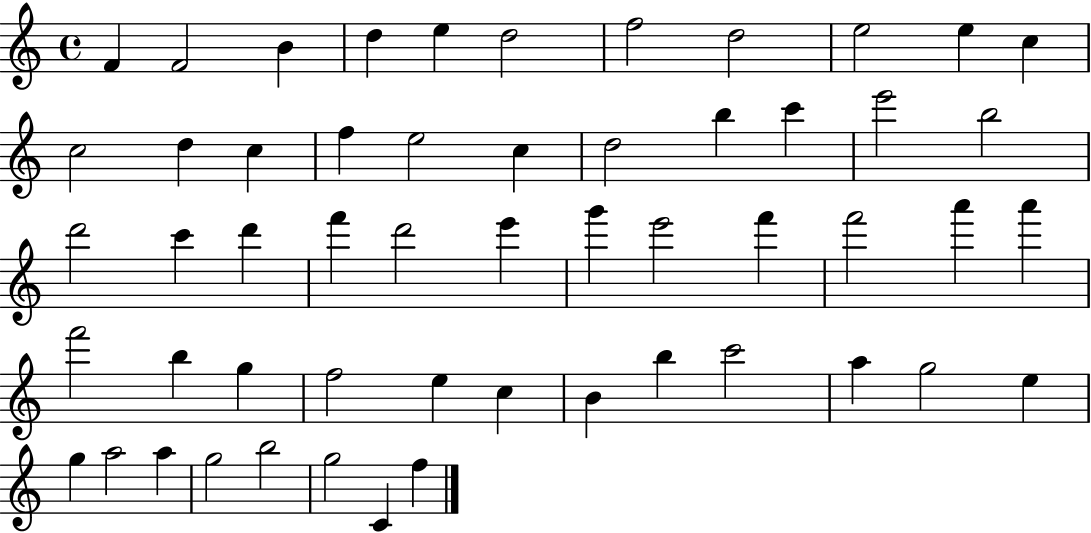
{
  \clef treble
  \time 4/4
  \defaultTimeSignature
  \key c \major
  f'4 f'2 b'4 | d''4 e''4 d''2 | f''2 d''2 | e''2 e''4 c''4 | \break c''2 d''4 c''4 | f''4 e''2 c''4 | d''2 b''4 c'''4 | e'''2 b''2 | \break d'''2 c'''4 d'''4 | f'''4 d'''2 e'''4 | g'''4 e'''2 f'''4 | f'''2 a'''4 a'''4 | \break f'''2 b''4 g''4 | f''2 e''4 c''4 | b'4 b''4 c'''2 | a''4 g''2 e''4 | \break g''4 a''2 a''4 | g''2 b''2 | g''2 c'4 f''4 | \bar "|."
}